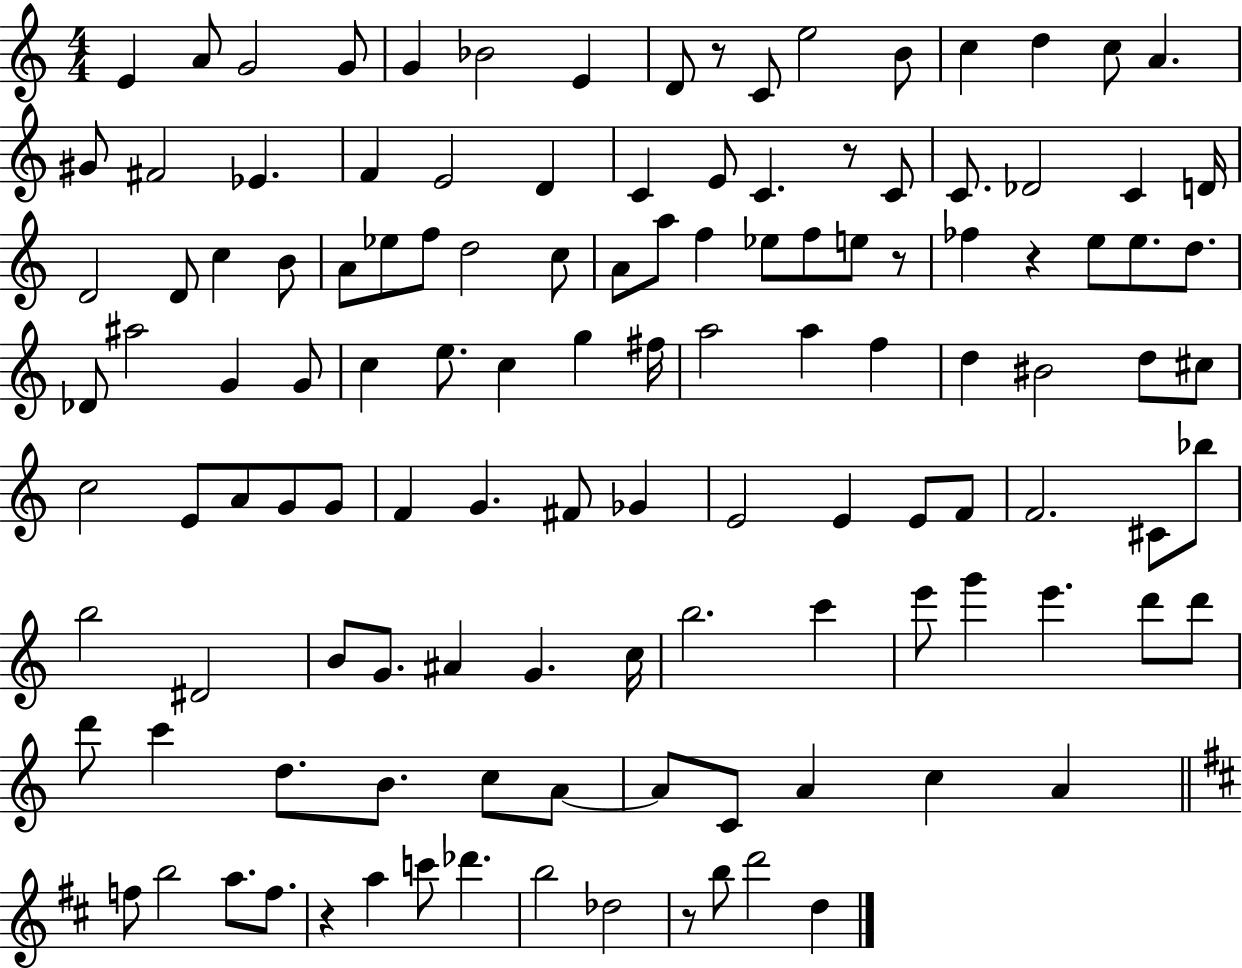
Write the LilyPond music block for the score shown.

{
  \clef treble
  \numericTimeSignature
  \time 4/4
  \key c \major
  e'4 a'8 g'2 g'8 | g'4 bes'2 e'4 | d'8 r8 c'8 e''2 b'8 | c''4 d''4 c''8 a'4. | \break gis'8 fis'2 ees'4. | f'4 e'2 d'4 | c'4 e'8 c'4. r8 c'8 | c'8. des'2 c'4 d'16 | \break d'2 d'8 c''4 b'8 | a'8 ees''8 f''8 d''2 c''8 | a'8 a''8 f''4 ees''8 f''8 e''8 r8 | fes''4 r4 e''8 e''8. d''8. | \break des'8 ais''2 g'4 g'8 | c''4 e''8. c''4 g''4 fis''16 | a''2 a''4 f''4 | d''4 bis'2 d''8 cis''8 | \break c''2 e'8 a'8 g'8 g'8 | f'4 g'4. fis'8 ges'4 | e'2 e'4 e'8 f'8 | f'2. cis'8 bes''8 | \break b''2 dis'2 | b'8 g'8. ais'4 g'4. c''16 | b''2. c'''4 | e'''8 g'''4 e'''4. d'''8 d'''8 | \break d'''8 c'''4 d''8. b'8. c''8 a'8~ | a'8 c'8 a'4 c''4 a'4 | \bar "||" \break \key d \major f''8 b''2 a''8. f''8. | r4 a''4 c'''8 des'''4. | b''2 des''2 | r8 b''8 d'''2 d''4 | \break \bar "|."
}